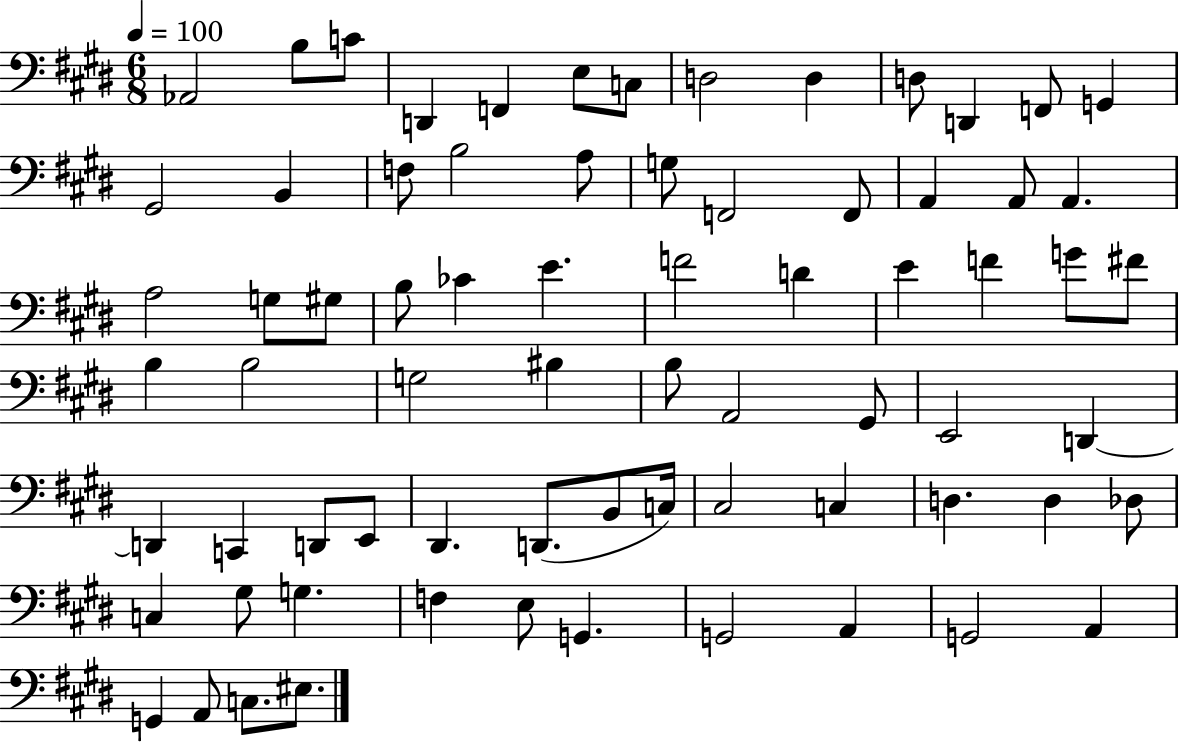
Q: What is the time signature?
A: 6/8